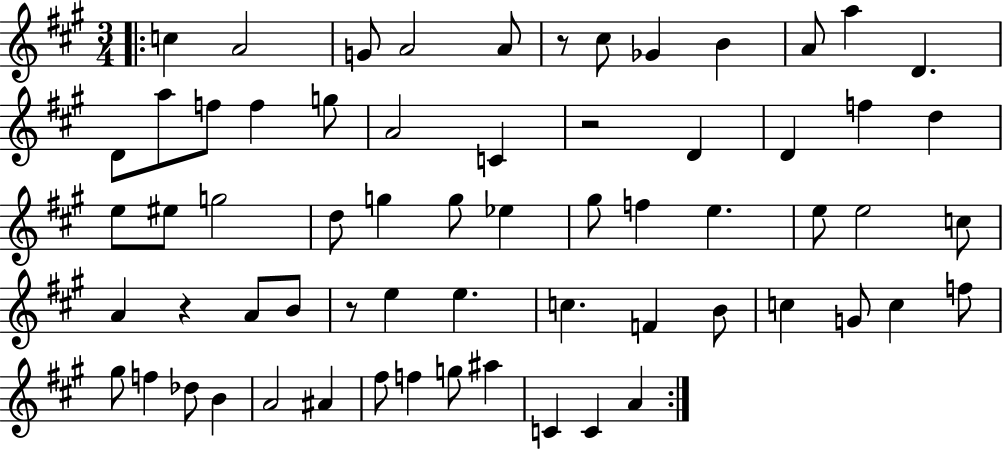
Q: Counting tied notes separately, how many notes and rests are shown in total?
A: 64